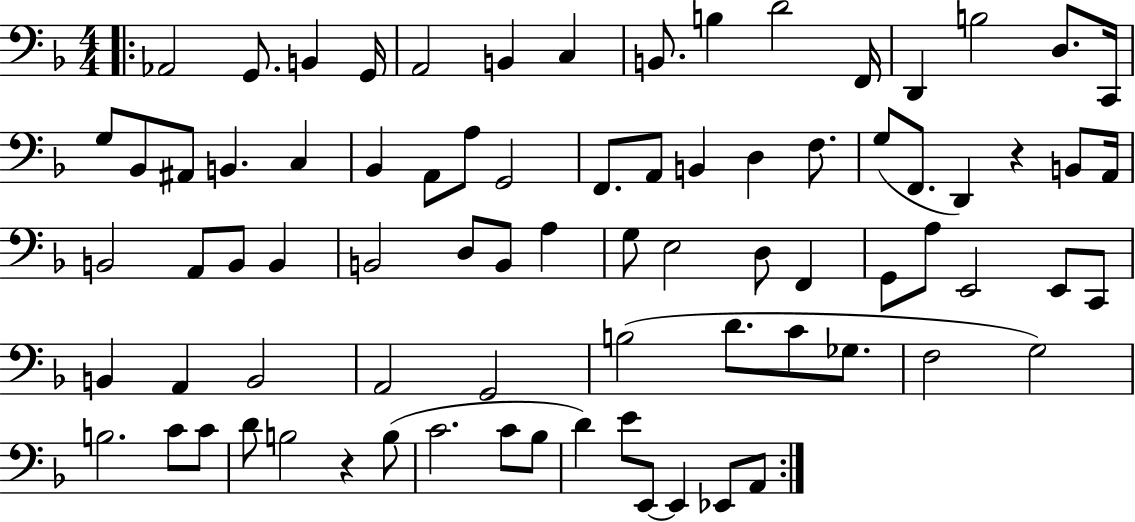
X:1
T:
M:4/4
L:1/8
K:F clef=bass
|: _A,,4 G,,3/2 =B,,2 G,,/2 | A,,4 =B,,2 C,2 | =B,,3/2 =B,2 D4 F,,/2 | D,,2 =B,4 D,3/2 C,,/2 |
G, B,, ^A,, =B,,3 C,2 | B,,2 A,, A, G,,4 | F,,3/2 A,, =B,,2 D,2 F,3/2 | (G, F,,3/2 D,,2) z2 =B,, A,,/2 |
=B,,4 A,, =B,, =B,,2 | =B,,4 D, =B,, A,2 | G, E,4 D, F,,2 | G,, A, E,,4 E,, C,, |
=B,,2 A,,2 =B,,4 | A,,4 G,,4 | (=B,4 D3/2 C _G,3/2 | F,4 G,4) |
=B,6 C C | D =B,4 z2 (=B, | C6 C B, | D2) E E,,- E,,2 _E,, A,, :|